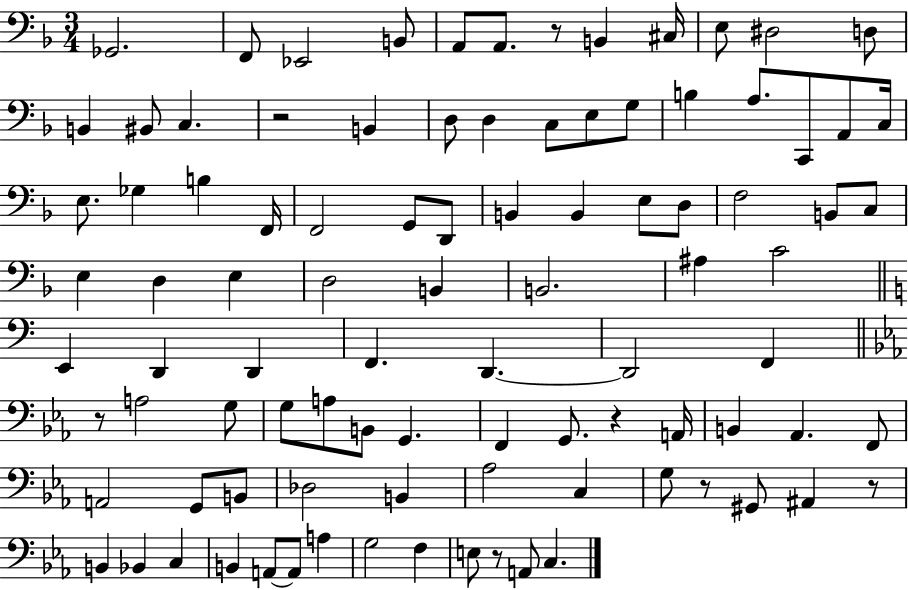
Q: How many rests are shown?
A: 7